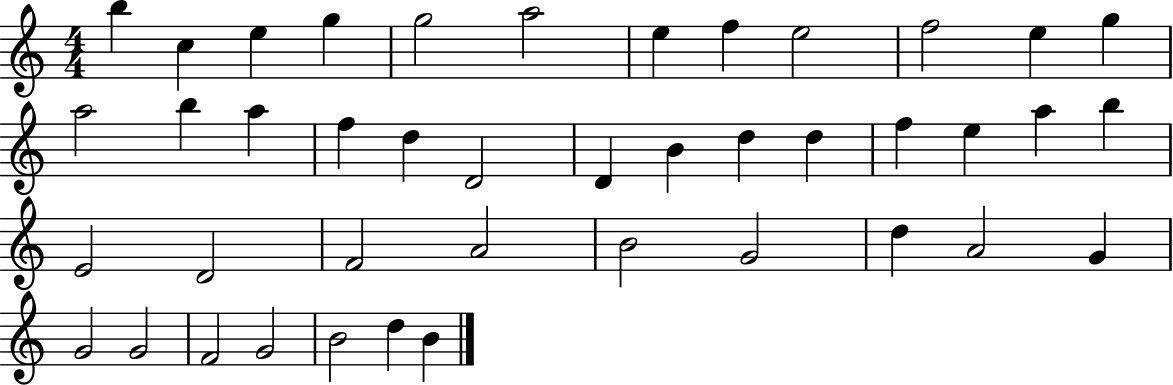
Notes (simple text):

B5/q C5/q E5/q G5/q G5/h A5/h E5/q F5/q E5/h F5/h E5/q G5/q A5/h B5/q A5/q F5/q D5/q D4/h D4/q B4/q D5/q D5/q F5/q E5/q A5/q B5/q E4/h D4/h F4/h A4/h B4/h G4/h D5/q A4/h G4/q G4/h G4/h F4/h G4/h B4/h D5/q B4/q